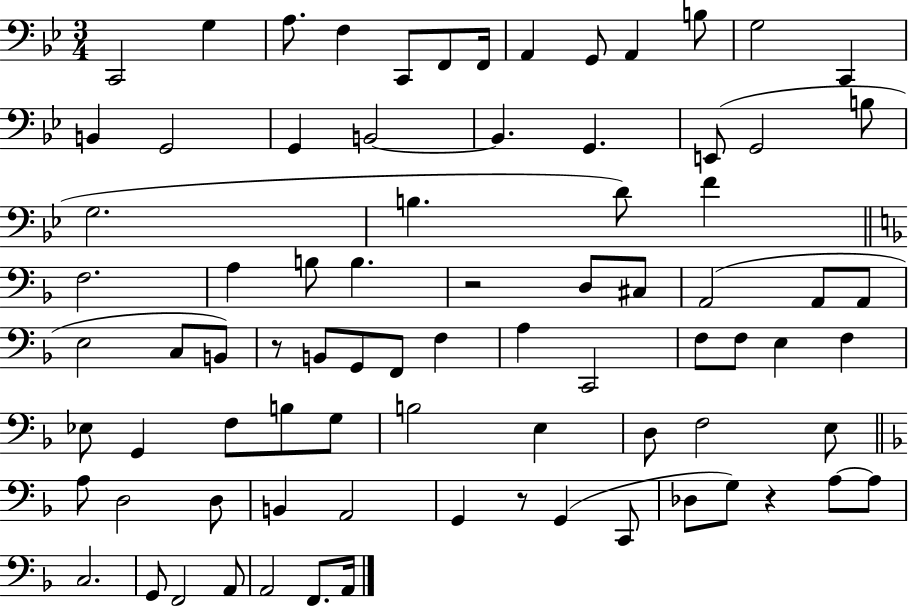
C2/h G3/q A3/e. F3/q C2/e F2/e F2/s A2/q G2/e A2/q B3/e G3/h C2/q B2/q G2/h G2/q B2/h B2/q. G2/q. E2/e G2/h B3/e G3/h. B3/q. D4/e F4/q F3/h. A3/q B3/e B3/q. R/h D3/e C#3/e A2/h A2/e A2/e E3/h C3/e B2/e R/e B2/e G2/e F2/e F3/q A3/q C2/h F3/e F3/e E3/q F3/q Eb3/e G2/q F3/e B3/e G3/e B3/h E3/q D3/e F3/h E3/e A3/e D3/h D3/e B2/q A2/h G2/q R/e G2/q C2/e Db3/e G3/e R/q A3/e A3/e C3/h. G2/e F2/h A2/e A2/h F2/e. A2/s